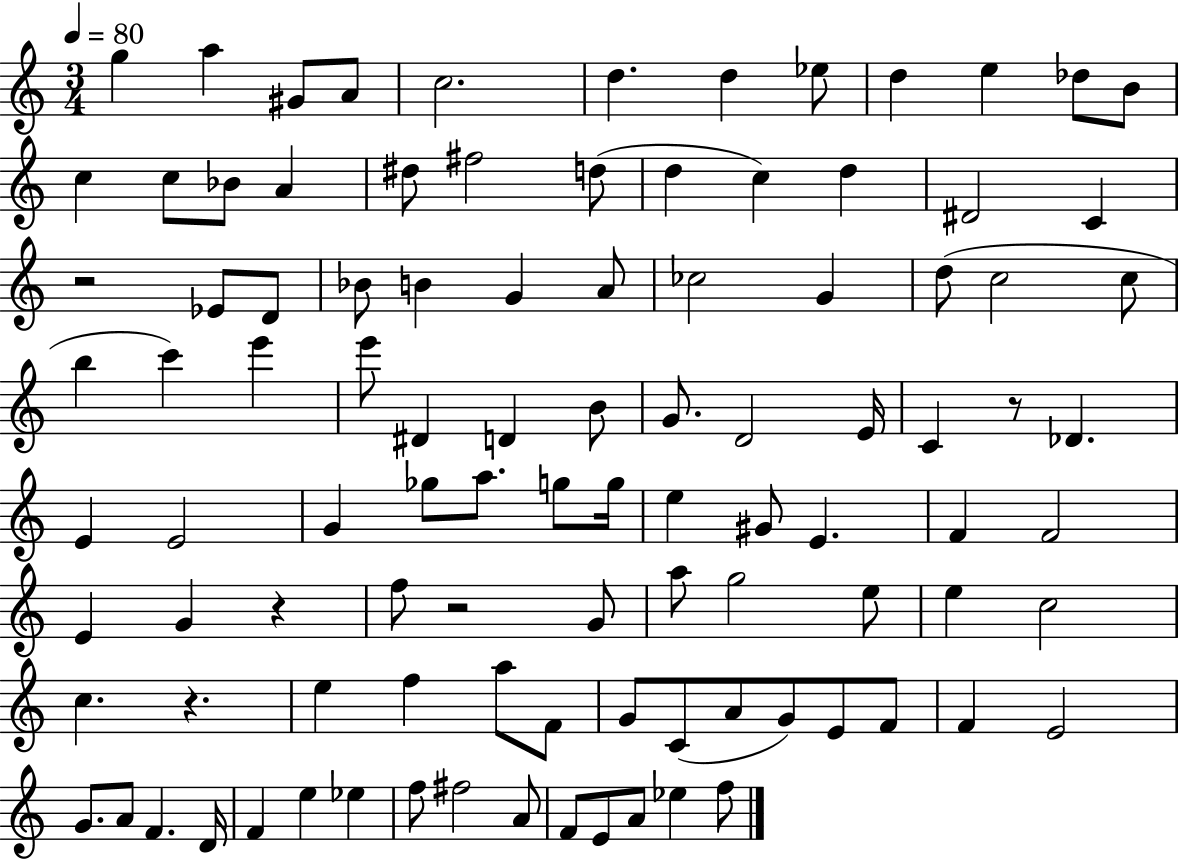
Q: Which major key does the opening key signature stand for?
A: C major